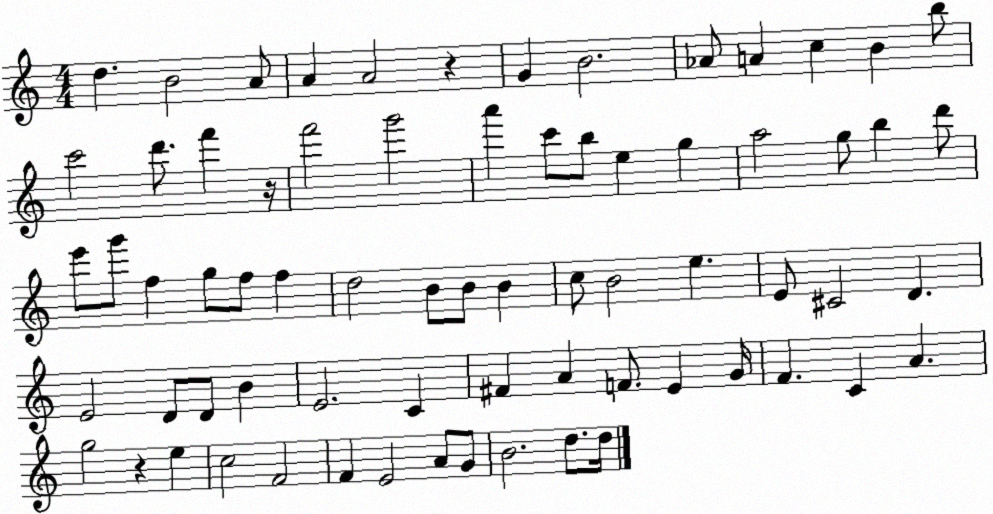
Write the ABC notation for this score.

X:1
T:
M:4/4
L:1/8
K:C
d3 B4 A | A2 A4 z2 | G2 B6 | _A =A2 c2 B2 b |
c'4 d'3/2 f'2 z/2 | f'4 g'4 | a'2 c' b e2 g2 | a4 g b2 d' |
e' g' f2 g f f2 | d4 B B B2 | c B4 e3 | E ^C4 D3 |
E4 D D B2 | E6 C2 | ^F2 A2 =F3/2 E2 G/2 | F3 C2 A3 |
g4 z2 e2 | c4 F4 | F2 E4 A G | B6 d3/2 d/2 |]